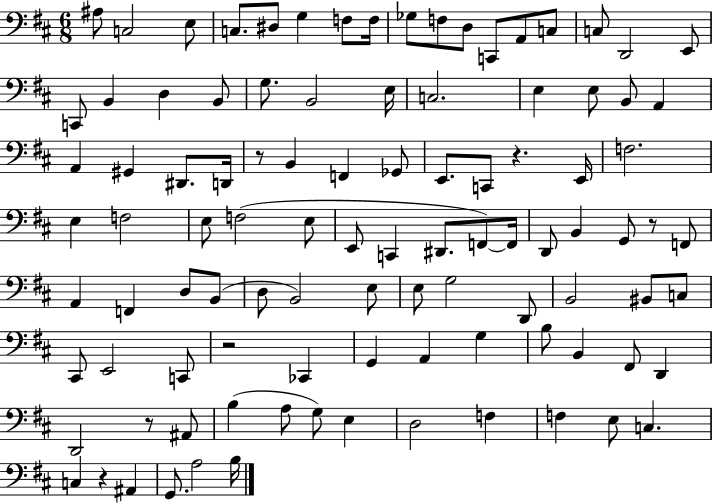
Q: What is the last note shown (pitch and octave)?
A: B3